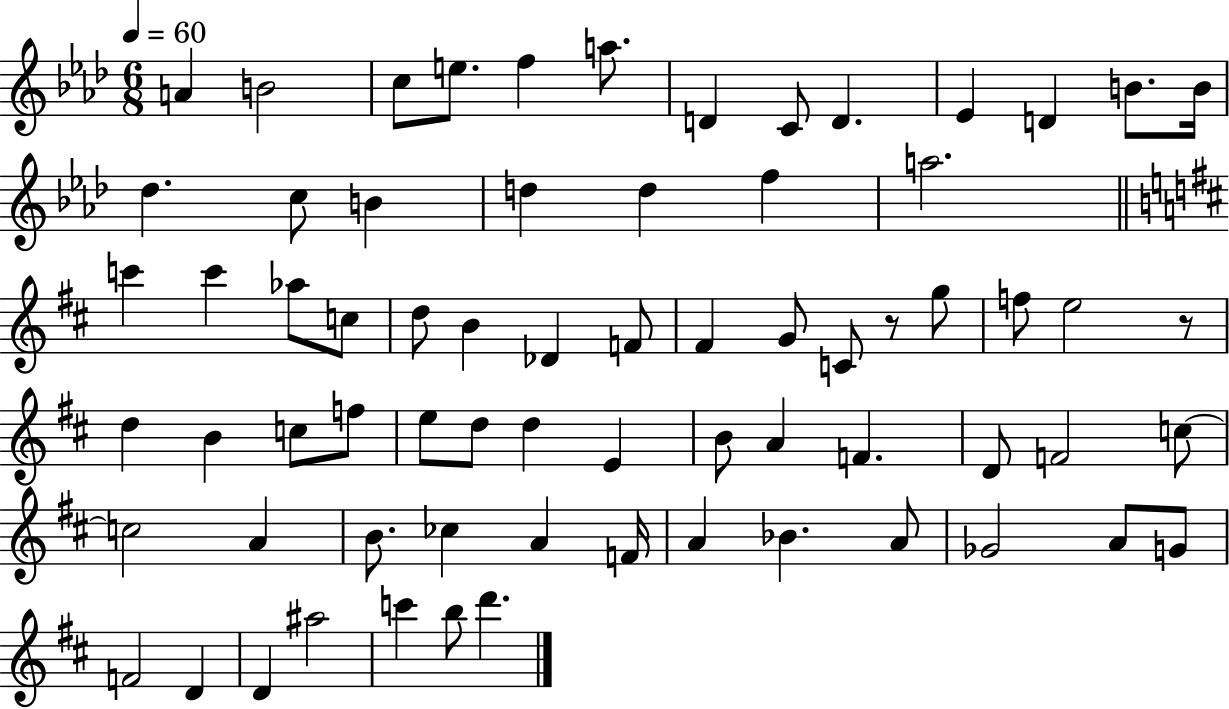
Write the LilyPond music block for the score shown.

{
  \clef treble
  \numericTimeSignature
  \time 6/8
  \key aes \major
  \tempo 4 = 60
  a'4 b'2 | c''8 e''8. f''4 a''8. | d'4 c'8 d'4. | ees'4 d'4 b'8. b'16 | \break des''4. c''8 b'4 | d''4 d''4 f''4 | a''2. | \bar "||" \break \key d \major c'''4 c'''4 aes''8 c''8 | d''8 b'4 des'4 f'8 | fis'4 g'8 c'8 r8 g''8 | f''8 e''2 r8 | \break d''4 b'4 c''8 f''8 | e''8 d''8 d''4 e'4 | b'8 a'4 f'4. | d'8 f'2 c''8~ | \break c''2 a'4 | b'8. ces''4 a'4 f'16 | a'4 bes'4. a'8 | ges'2 a'8 g'8 | \break f'2 d'4 | d'4 ais''2 | c'''4 b''8 d'''4. | \bar "|."
}